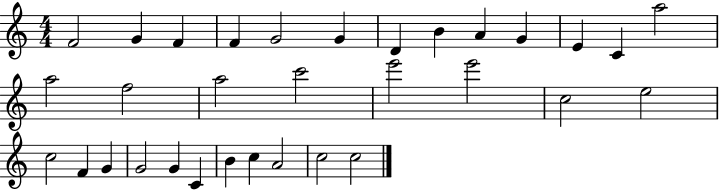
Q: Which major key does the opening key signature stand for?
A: C major